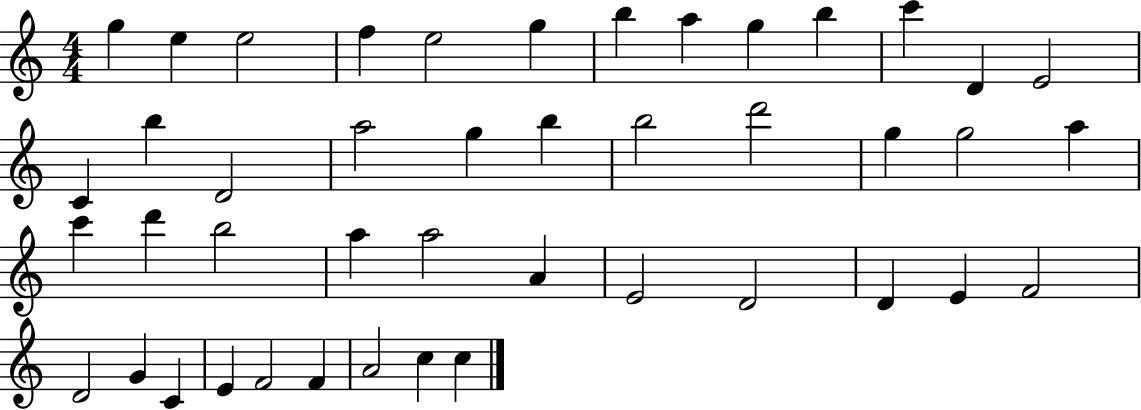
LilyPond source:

{
  \clef treble
  \numericTimeSignature
  \time 4/4
  \key c \major
  g''4 e''4 e''2 | f''4 e''2 g''4 | b''4 a''4 g''4 b''4 | c'''4 d'4 e'2 | \break c'4 b''4 d'2 | a''2 g''4 b''4 | b''2 d'''2 | g''4 g''2 a''4 | \break c'''4 d'''4 b''2 | a''4 a''2 a'4 | e'2 d'2 | d'4 e'4 f'2 | \break d'2 g'4 c'4 | e'4 f'2 f'4 | a'2 c''4 c''4 | \bar "|."
}